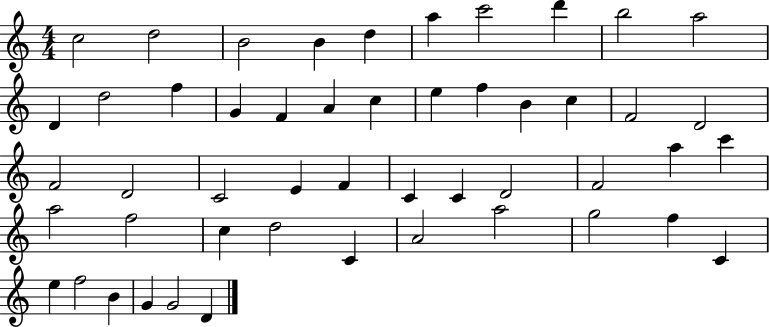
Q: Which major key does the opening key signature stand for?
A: C major